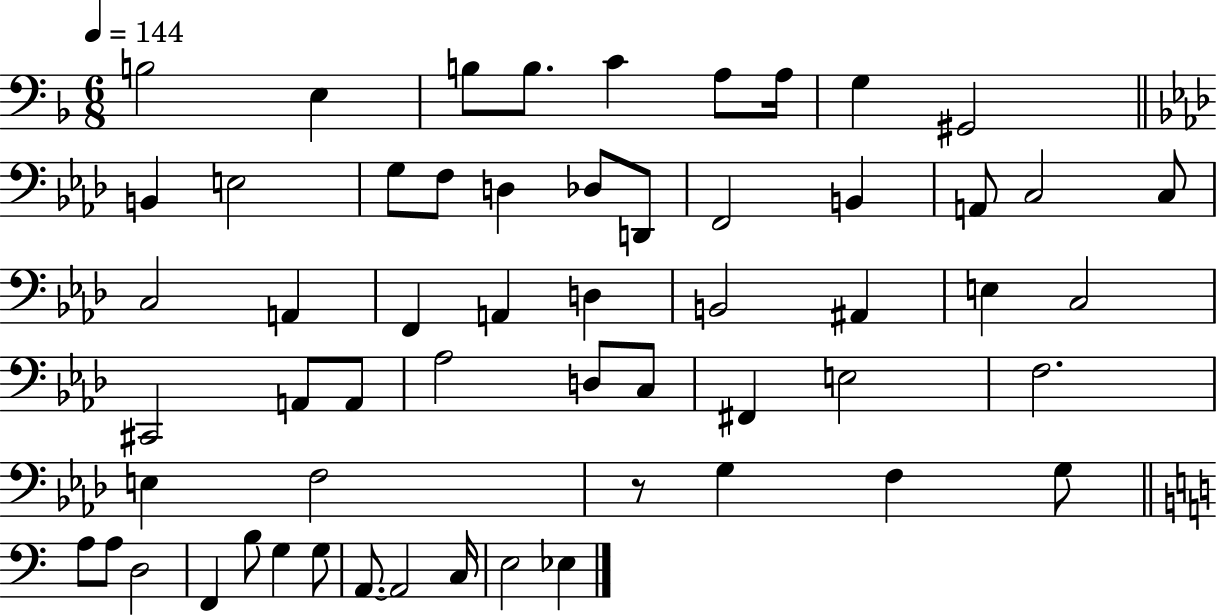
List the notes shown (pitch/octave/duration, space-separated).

B3/h E3/q B3/e B3/e. C4/q A3/e A3/s G3/q G#2/h B2/q E3/h G3/e F3/e D3/q Db3/e D2/e F2/h B2/q A2/e C3/h C3/e C3/h A2/q F2/q A2/q D3/q B2/h A#2/q E3/q C3/h C#2/h A2/e A2/e Ab3/h D3/e C3/e F#2/q E3/h F3/h. E3/q F3/h R/e G3/q F3/q G3/e A3/e A3/e D3/h F2/q B3/e G3/q G3/e A2/e. A2/h C3/s E3/h Eb3/q